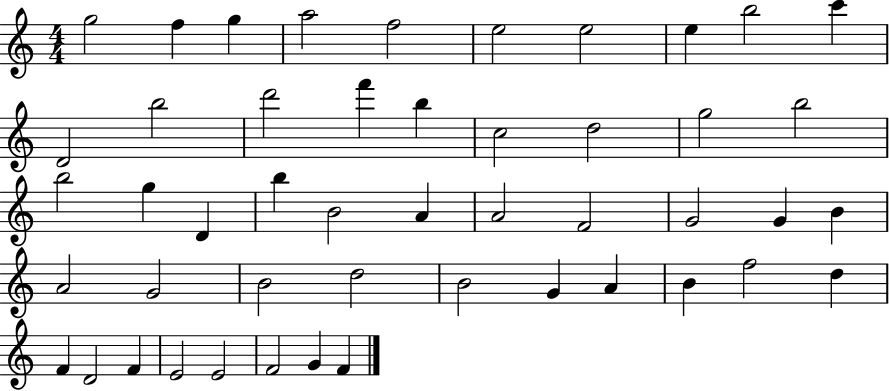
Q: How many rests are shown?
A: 0